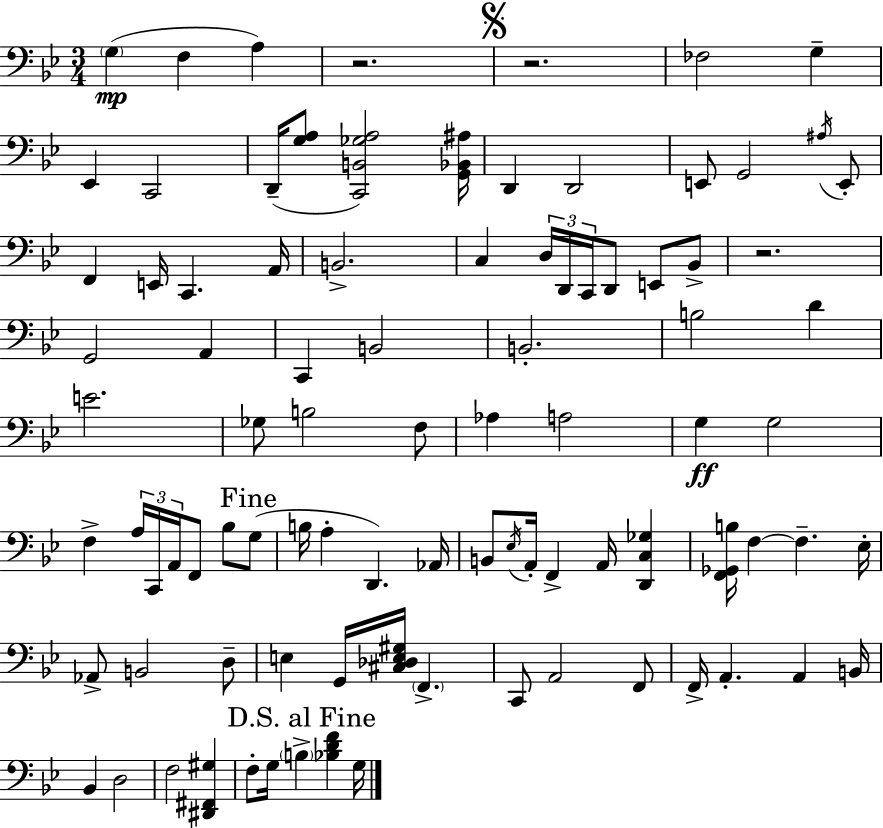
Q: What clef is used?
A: bass